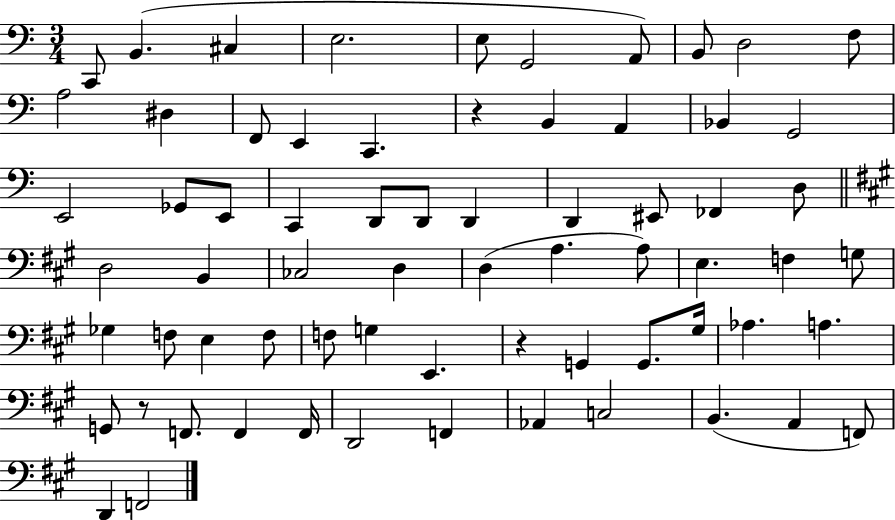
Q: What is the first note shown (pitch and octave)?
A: C2